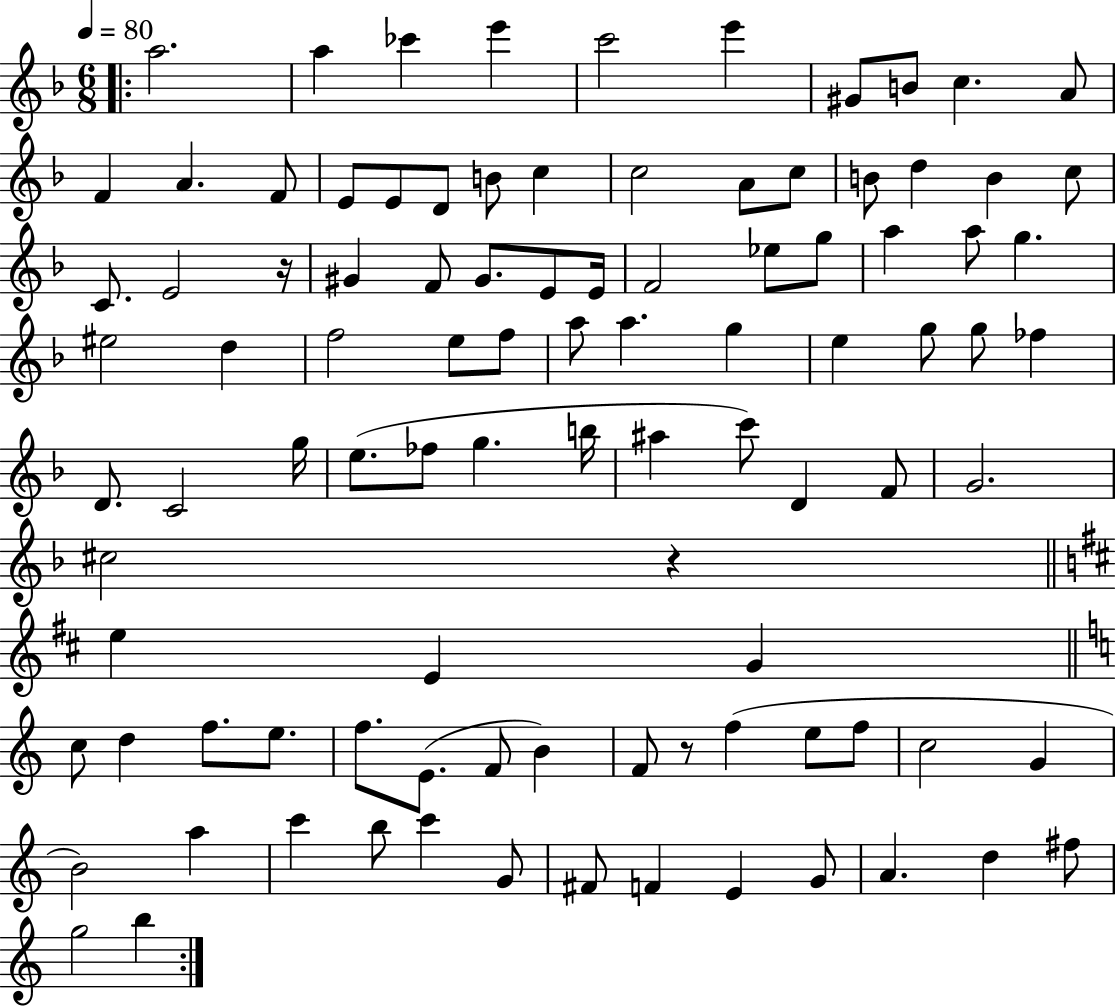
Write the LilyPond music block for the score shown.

{
  \clef treble
  \numericTimeSignature
  \time 6/8
  \key f \major
  \tempo 4 = 80
  \repeat volta 2 { \bar ".|:" a''2. | a''4 ces'''4 e'''4 | c'''2 e'''4 | gis'8 b'8 c''4. a'8 | \break f'4 a'4. f'8 | e'8 e'8 d'8 b'8 c''4 | c''2 a'8 c''8 | b'8 d''4 b'4 c''8 | \break c'8. e'2 r16 | gis'4 f'8 gis'8. e'8 e'16 | f'2 ees''8 g''8 | a''4 a''8 g''4. | \break eis''2 d''4 | f''2 e''8 f''8 | a''8 a''4. g''4 | e''4 g''8 g''8 fes''4 | \break d'8. c'2 g''16 | e''8.( fes''8 g''4. b''16 | ais''4 c'''8) d'4 f'8 | g'2. | \break cis''2 r4 | \bar "||" \break \key b \minor e''4 e'4 g'4 | \bar "||" \break \key c \major c''8 d''4 f''8. e''8. | f''8. e'8.( f'8 b'4) | f'8 r8 f''4( e''8 f''8 | c''2 g'4 | \break b'2) a''4 | c'''4 b''8 c'''4 g'8 | fis'8 f'4 e'4 g'8 | a'4. d''4 fis''8 | \break g''2 b''4 | }
}